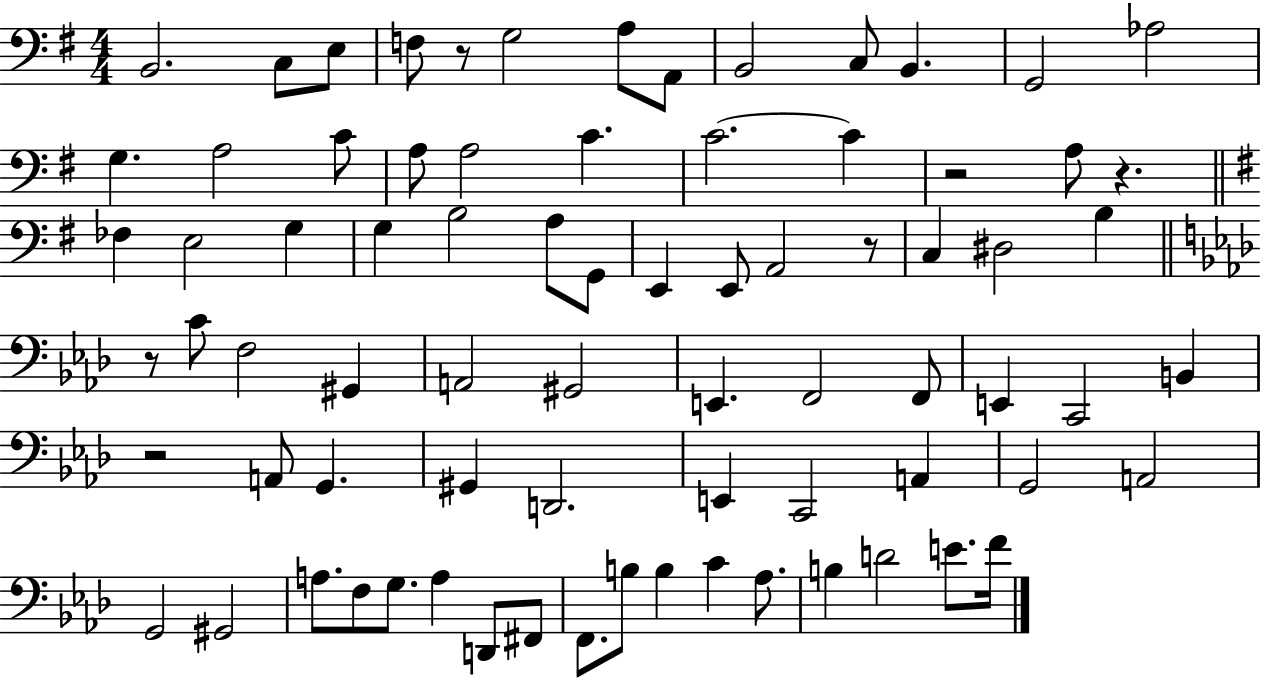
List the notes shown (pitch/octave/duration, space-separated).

B2/h. C3/e E3/e F3/e R/e G3/h A3/e A2/e B2/h C3/e B2/q. G2/h Ab3/h G3/q. A3/h C4/e A3/e A3/h C4/q. C4/h. C4/q R/h A3/e R/q. Fb3/q E3/h G3/q G3/q B3/h A3/e G2/e E2/q E2/e A2/h R/e C3/q D#3/h B3/q R/e C4/e F3/h G#2/q A2/h G#2/h E2/q. F2/h F2/e E2/q C2/h B2/q R/h A2/e G2/q. G#2/q D2/h. E2/q C2/h A2/q G2/h A2/h G2/h G#2/h A3/e. F3/e G3/e. A3/q D2/e F#2/e F2/e. B3/e B3/q C4/q Ab3/e. B3/q D4/h E4/e. F4/s